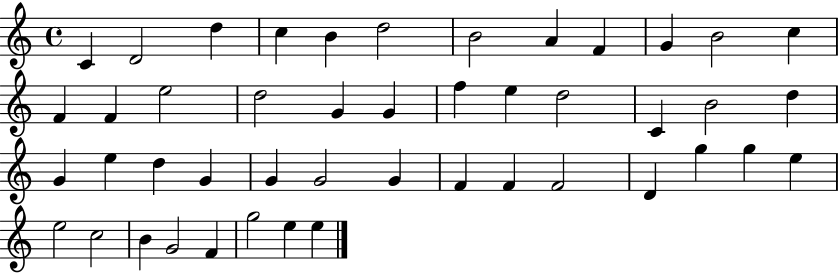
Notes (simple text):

C4/q D4/h D5/q C5/q B4/q D5/h B4/h A4/q F4/q G4/q B4/h C5/q F4/q F4/q E5/h D5/h G4/q G4/q F5/q E5/q D5/h C4/q B4/h D5/q G4/q E5/q D5/q G4/q G4/q G4/h G4/q F4/q F4/q F4/h D4/q G5/q G5/q E5/q E5/h C5/h B4/q G4/h F4/q G5/h E5/q E5/q